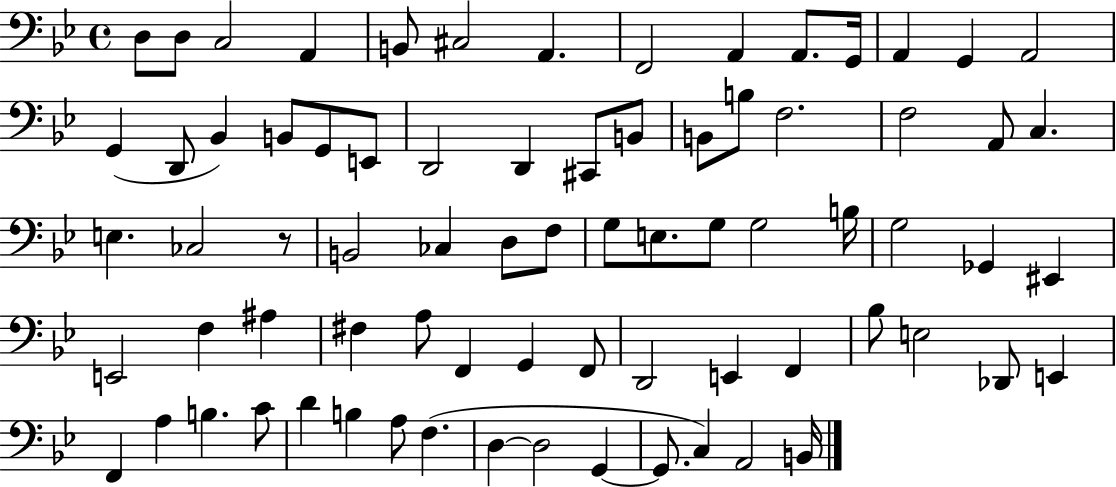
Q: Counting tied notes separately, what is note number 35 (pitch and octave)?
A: D3